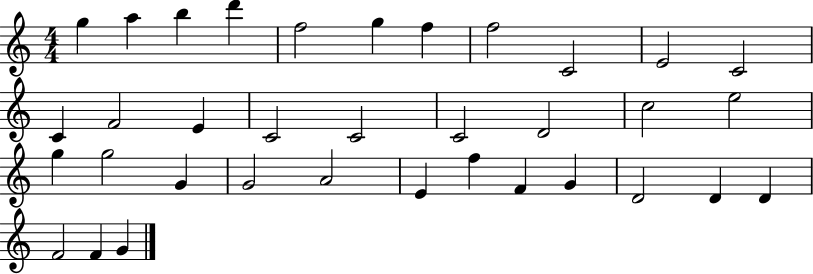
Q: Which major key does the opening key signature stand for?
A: C major